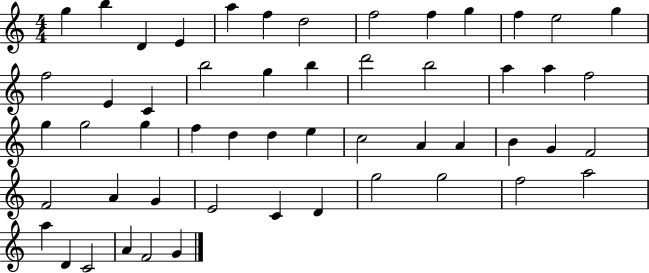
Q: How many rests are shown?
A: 0